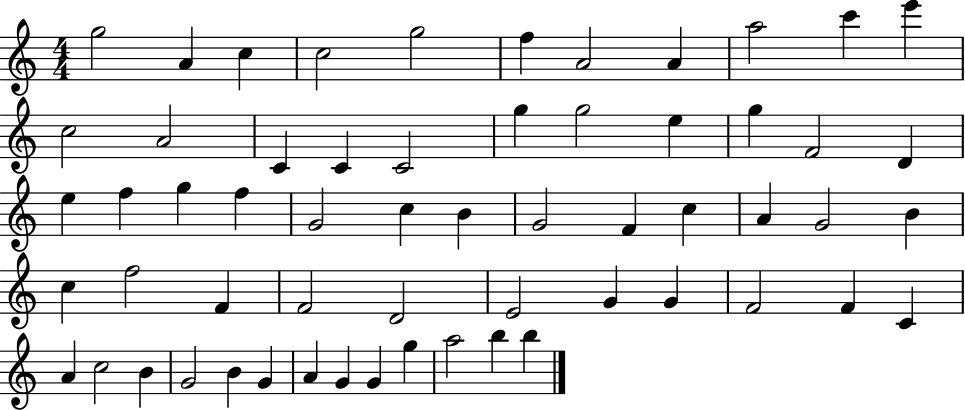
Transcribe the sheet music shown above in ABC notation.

X:1
T:
M:4/4
L:1/8
K:C
g4 A2 c2 | c4 g4 | f2 A4 A2 | a4 c'2 e'2 |
c4 A4 | C2 C2 C4 | g2 g4 e2 | g2 F4 D2 |
e2 f2 g2 f2 | G4 c2 B2 | G4 F2 c2 | A2 G4 B2 |
c2 f4 F2 | F4 D4 | E4 G2 G2 | F4 F2 C2 |
A2 c4 B2 | G4 B2 G2 | A2 G2 G2 g2 | a4 b2 b2 |]